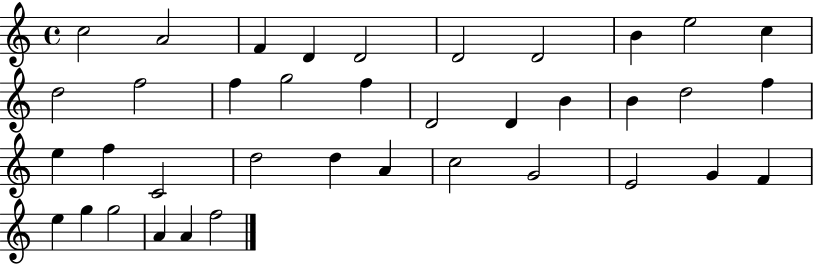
X:1
T:
M:C
L:1/8
K:C
c4 A4 | F2 D2 D4 | D4 D4 | B2 e4 c2 |
d4 f4 | f2 g4 f2 | D4 D2 B2 | B2 d4 f2 |
e2 f2 C4 | d4 d2 A2 | c4 G4 | E4 G2 F2 |
e2 g2 g4 | A2 A2 f4 |]